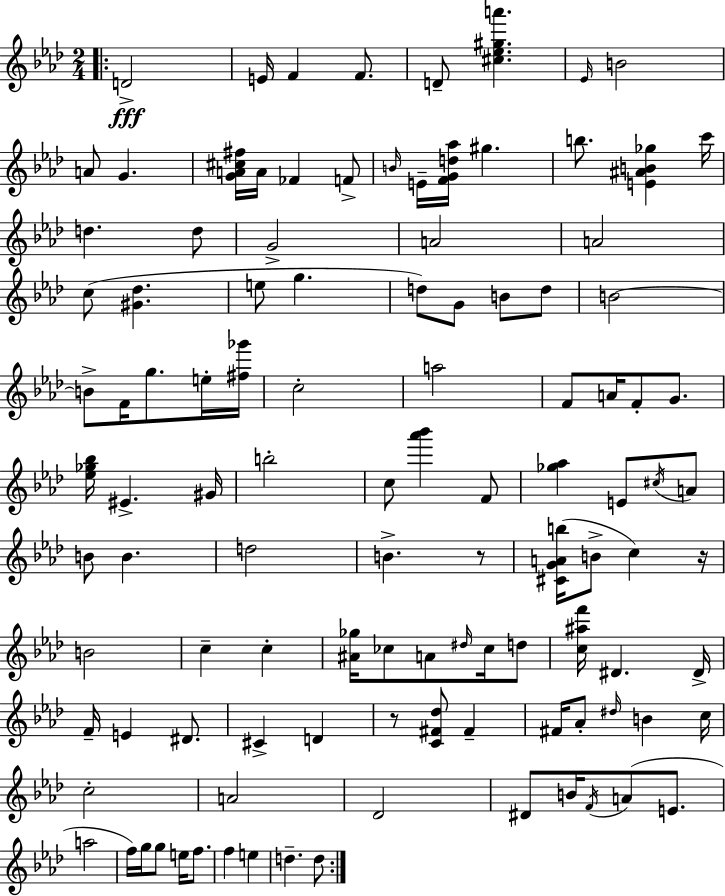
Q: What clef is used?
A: treble